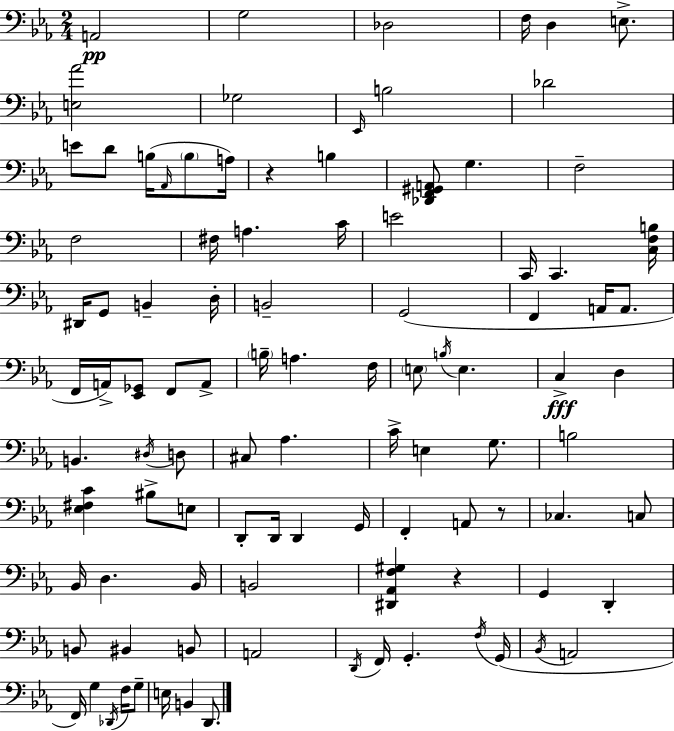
A2/h G3/h Db3/h F3/s D3/q E3/e. [E3,Ab4]/h Gb3/h {Eb2/s} B3/h Db4/h E4/e D4/e B3/s {Ab2/s} B3/e A3/s R/q B3/q [Db2,F2,G#2,A2]/e G3/q. F3/h F3/h F#3/s A3/q. C4/s E4/h C2/s C2/q. [C3,F3,B3]/s D#2/s G2/e B2/q D3/s B2/h G2/h F2/q A2/s A2/e. F2/s A2/s [Eb2,Gb2]/e F2/e A2/e B3/s A3/q. F3/s E3/e {B3/s} E3/q. C3/q D3/q B2/q. {D#3/s} D3/e C#3/e Ab3/q. C4/s E3/q G3/e. B3/h [Eb3,F#3,C4]/q B#3/e E3/e D2/e D2/s D2/q G2/s F2/q A2/e R/e Cb3/q. C3/e Bb2/s D3/q. Bb2/s B2/h [D#2,Ab2,F3,G#3]/q R/q G2/q D2/q B2/e B#2/q B2/e A2/h {D2/s} F2/s G2/q. {F3/s} G2/s {Bb2/s} A2/h F2/s G3/q {Db2/s} F3/s G3/e E3/s B2/q D2/e.